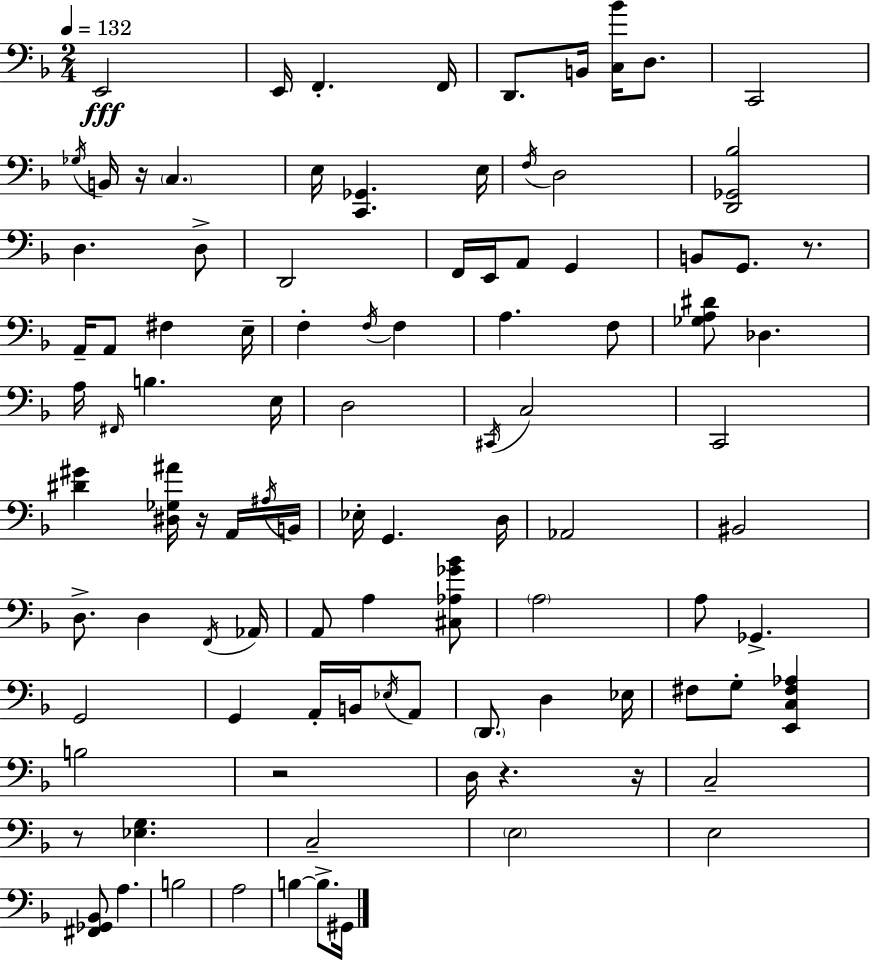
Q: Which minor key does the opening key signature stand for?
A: D minor